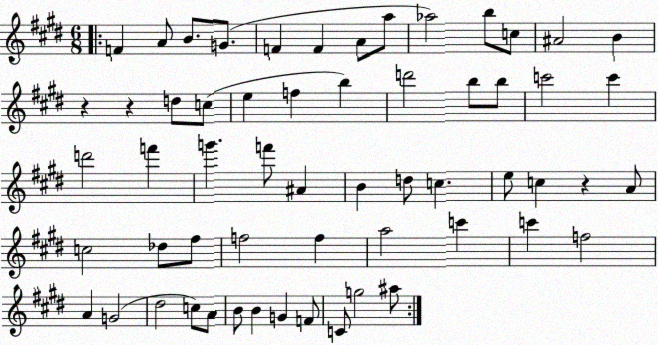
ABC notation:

X:1
T:
M:6/8
L:1/8
K:E
|: =F2 A B3/2 (=G3/2 | =F2 =F2 A a | _a4) b =c | ^A4 B2 |
z2 z2 =d (=c | e2 =f2 b2) | =d'4 b b | =c'4 =c'2 |
=d'4 =f'2 | =g'3 =f' ^A2 | B2 =d =c3 | e =c2 z2 A |
=c4 _d f | =f4 =f2 | a4 =c'2 | =c'2 =f4 |
A2 (=G4 | d4 =c) A | B B2 =G2 =F | =C =g4 ^a :|